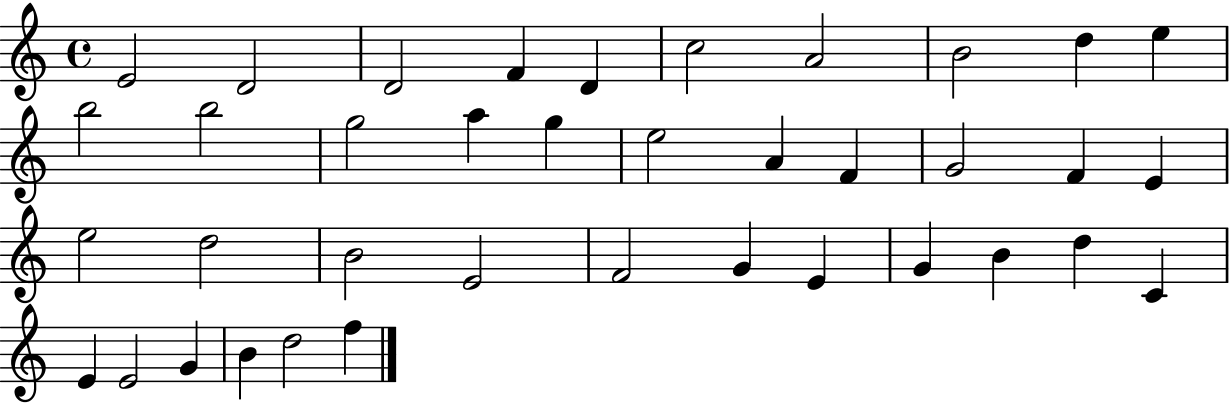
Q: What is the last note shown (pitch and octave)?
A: F5